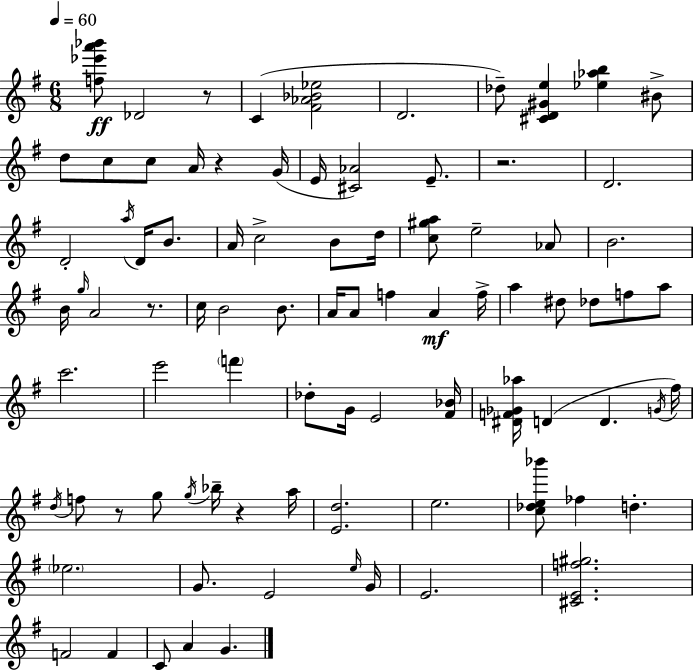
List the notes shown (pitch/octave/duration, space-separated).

[F5,Eb6,A6,Bb6]/e Db4/h R/e C4/q [F#4,Ab4,Bb4,Eb5]/h D4/h. Db5/e [C#4,D4,G#4,E5]/q [Eb5,Ab5,B5]/q B#4/e D5/e C5/e C5/e A4/s R/q G4/s E4/s [C#4,Ab4]/h E4/e. R/h. D4/h. D4/h {A5/s} D4/s B4/e. A4/s C5/h B4/e D5/s [C5,G#5,A5]/e E5/h Ab4/e B4/h. B4/s {G5/s} A4/h R/e. C5/s B4/h B4/e. A4/s A4/e F5/q A4/q F5/s A5/q D#5/e Db5/e F5/e A5/e C6/h. E6/h F6/q Db5/e G4/s E4/h [F#4,Bb4]/s [D#4,F4,Gb4,Ab5]/s D4/q D4/q. {G4/s} F#5/s {D5/s} F5/e R/e G5/e {G5/s} Bb5/s R/q A5/s [E4,D5]/h. E5/h. [C5,Db5,E5,Bb6]/e Fb5/q D5/q. Eb5/h. G4/e. E4/h {E5/s} G4/s E4/h. [C#4,E4,F5,G#5]/h. F4/h F4/q C4/e A4/q G4/q.